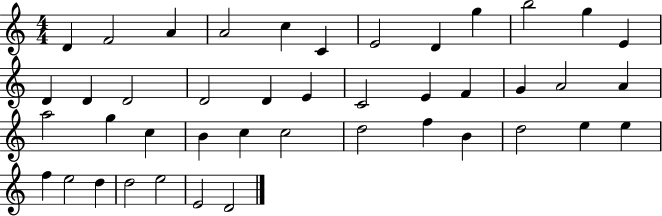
D4/q F4/h A4/q A4/h C5/q C4/q E4/h D4/q G5/q B5/h G5/q E4/q D4/q D4/q D4/h D4/h D4/q E4/q C4/h E4/q F4/q G4/q A4/h A4/q A5/h G5/q C5/q B4/q C5/q C5/h D5/h F5/q B4/q D5/h E5/q E5/q F5/q E5/h D5/q D5/h E5/h E4/h D4/h